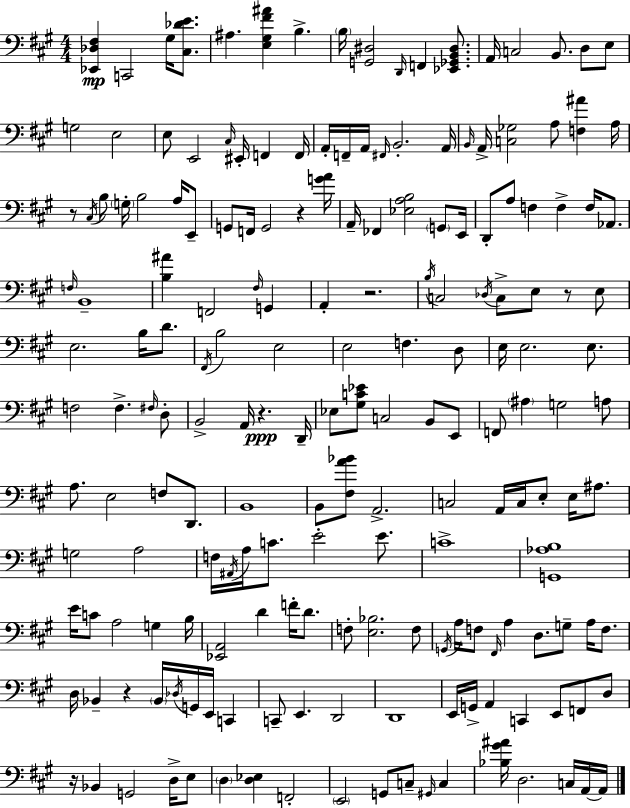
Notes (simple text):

[Eb2,Db3,F#3]/q C2/h G#3/s [C#3,Db4,E4]/e. A#3/q. [E3,G#3,F#4,A#4]/q B3/q. B3/s [G2,D#3]/h {D2/s} F2/q [Eb2,Gb2,B2,D#3]/e. A2/s C3/h B2/e. D3/e E3/e G3/h E3/h E3/e E2/h {C#3/s} E#2/s F2/q F2/s A2/s F2/s A2/s {F#2/s} B2/h. A2/s {B2/s} A2/s [C3,Gb3]/h A3/e [F3,A#4]/q A3/s R/e {C#3/s} B3/e G3/s B3/h A3/s E2/e G2/e F2/s G2/h R/q [G4,A4]/s A2/s Fb2/q [Eb3,A3,B3]/h G2/e E2/s D2/e A3/e F3/q F3/q F3/s Ab2/e. {F3/s} B2/w [B3,A#4]/q F2/h {F#3/s} G2/q A2/q R/h. {B3/s} C3/h {Db3/s} C3/e E3/e R/e E3/e E3/h. B3/s D4/e. {F#2/s} B3/h E3/h E3/h F3/q. D3/e E3/s E3/h. E3/e. F3/h F3/q. {F#3/s} D3/e B2/h A2/s R/q. D2/s Eb3/e [G#3,C4,Eb4]/e C3/h B2/e E2/e F2/e A#3/q G3/h A3/e A3/e. E3/h F3/e D2/e. B2/w B2/e [F#3,A4,Bb4]/e A2/h. C3/h A2/s C3/s E3/e E3/s A#3/e. G3/h A3/h F3/s {A#2/s} A3/s C4/e. E4/h E4/e. C4/w [G2,Ab3,B3]/w E4/s C4/e A3/h G3/q B3/s [Eb2,A2]/h D4/q F4/s D4/e. F3/e [E3,Bb3]/h. F3/e {G2/s} A3/s F3/e {F#2/s} A3/q D3/e. G3/e A3/s F3/e. D3/s Bb2/q R/q Bb2/s {Db3/s} G2/s E2/s C2/q C2/e E2/q. D2/h D2/w E2/s G2/s A2/q C2/q E2/e F2/e D3/e R/s Bb2/q G2/h D3/s E3/e D3/q [D3,Eb3]/q F2/h E2/h G2/e C3/e {G#2/s} C3/q [Bb3,G#4,A#4]/s D3/h. C3/s A2/s A2/s